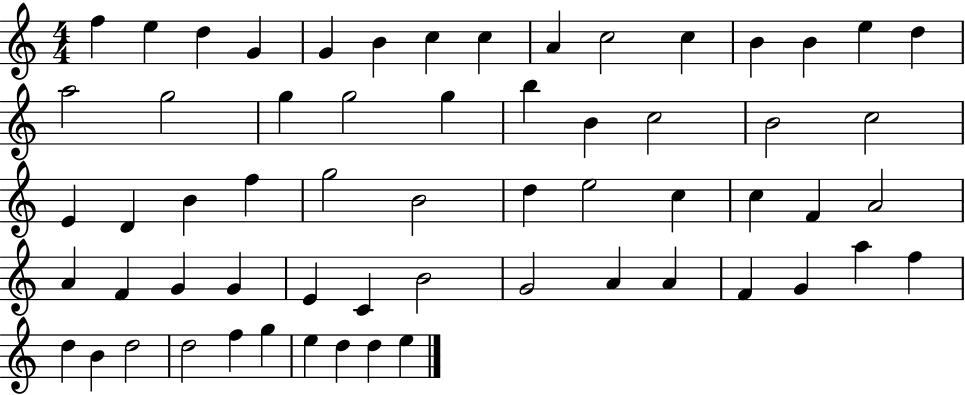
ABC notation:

X:1
T:
M:4/4
L:1/8
K:C
f2 e2 d2 G2 | G2 B2 c2 c2 | A2 c4 c2 | B2 B2 e2 d2 |
a4 g4 | g2 g4 g2 | b2 B2 c4 | B4 c4 |
E2 D2 B2 f2 | g4 B4 | d2 e4 c2 | c2 F2 A4 |
A2 F2 G2 G2 | E2 C2 B4 | G4 A2 A2 | F2 G2 a2 f2 |
d2 B2 d4 | d4 f2 g2 | e2 d2 d2 e2 |]